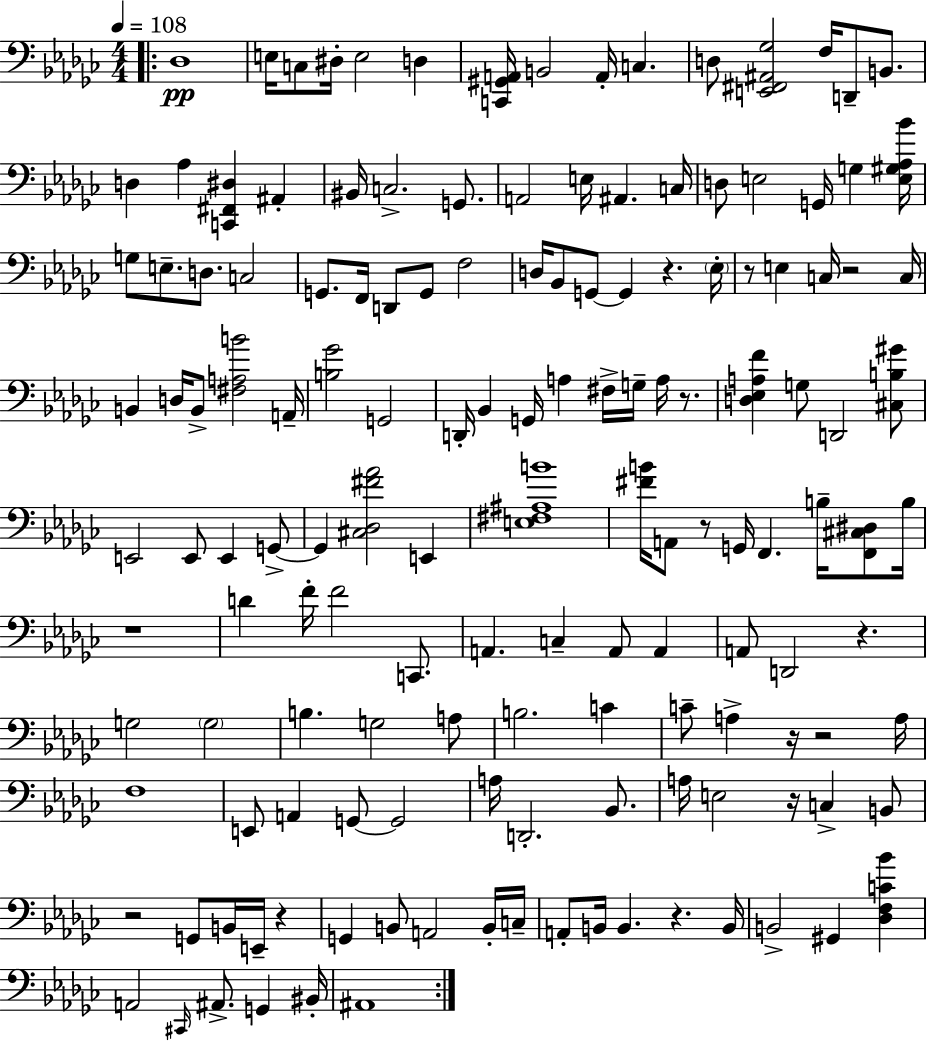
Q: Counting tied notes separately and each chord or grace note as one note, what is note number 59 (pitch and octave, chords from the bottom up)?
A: A3